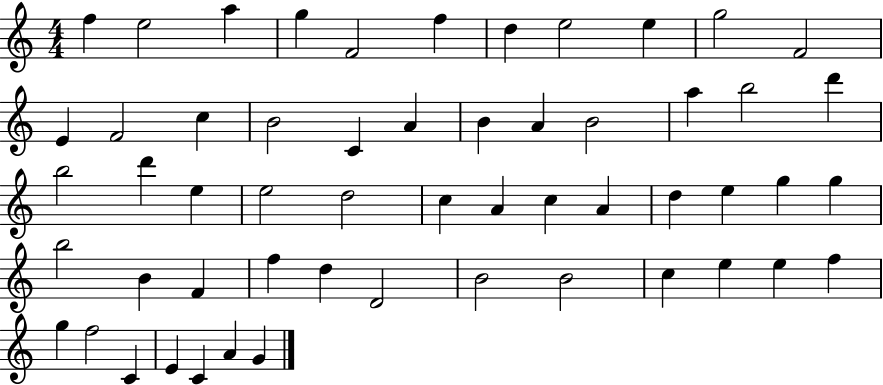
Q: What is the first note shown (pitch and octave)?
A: F5